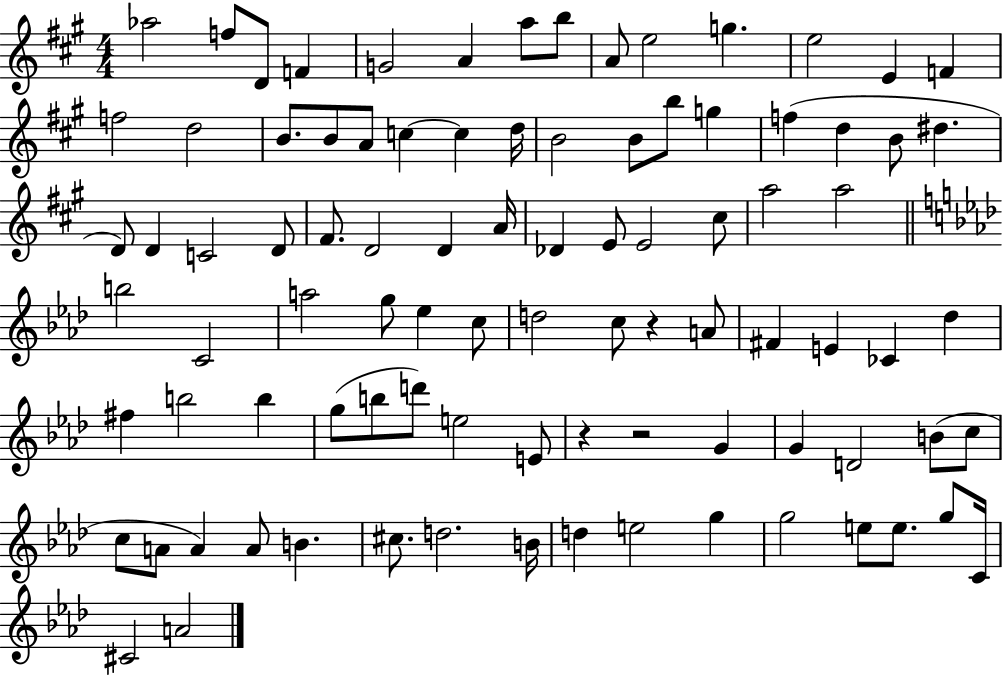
{
  \clef treble
  \numericTimeSignature
  \time 4/4
  \key a \major
  aes''2 f''8 d'8 f'4 | g'2 a'4 a''8 b''8 | a'8 e''2 g''4. | e''2 e'4 f'4 | \break f''2 d''2 | b'8. b'8 a'8 c''4~ c''4 d''16 | b'2 b'8 b''8 g''4 | f''4( d''4 b'8 dis''4. | \break d'8) d'4 c'2 d'8 | fis'8. d'2 d'4 a'16 | des'4 e'8 e'2 cis''8 | a''2 a''2 | \break \bar "||" \break \key f \minor b''2 c'2 | a''2 g''8 ees''4 c''8 | d''2 c''8 r4 a'8 | fis'4 e'4 ces'4 des''4 | \break fis''4 b''2 b''4 | g''8( b''8 d'''8) e''2 e'8 | r4 r2 g'4 | g'4 d'2 b'8( c''8 | \break c''8 a'8 a'4) a'8 b'4. | cis''8. d''2. b'16 | d''4 e''2 g''4 | g''2 e''8 e''8. g''8 c'16 | \break cis'2 a'2 | \bar "|."
}